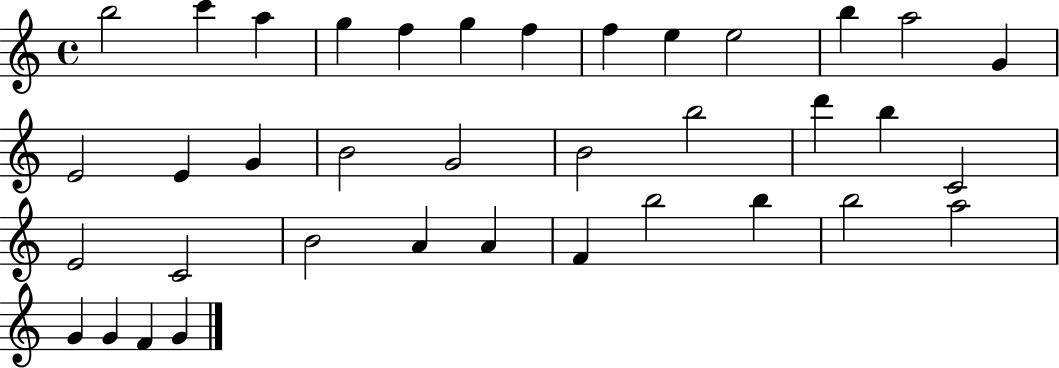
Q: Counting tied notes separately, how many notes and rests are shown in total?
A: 37